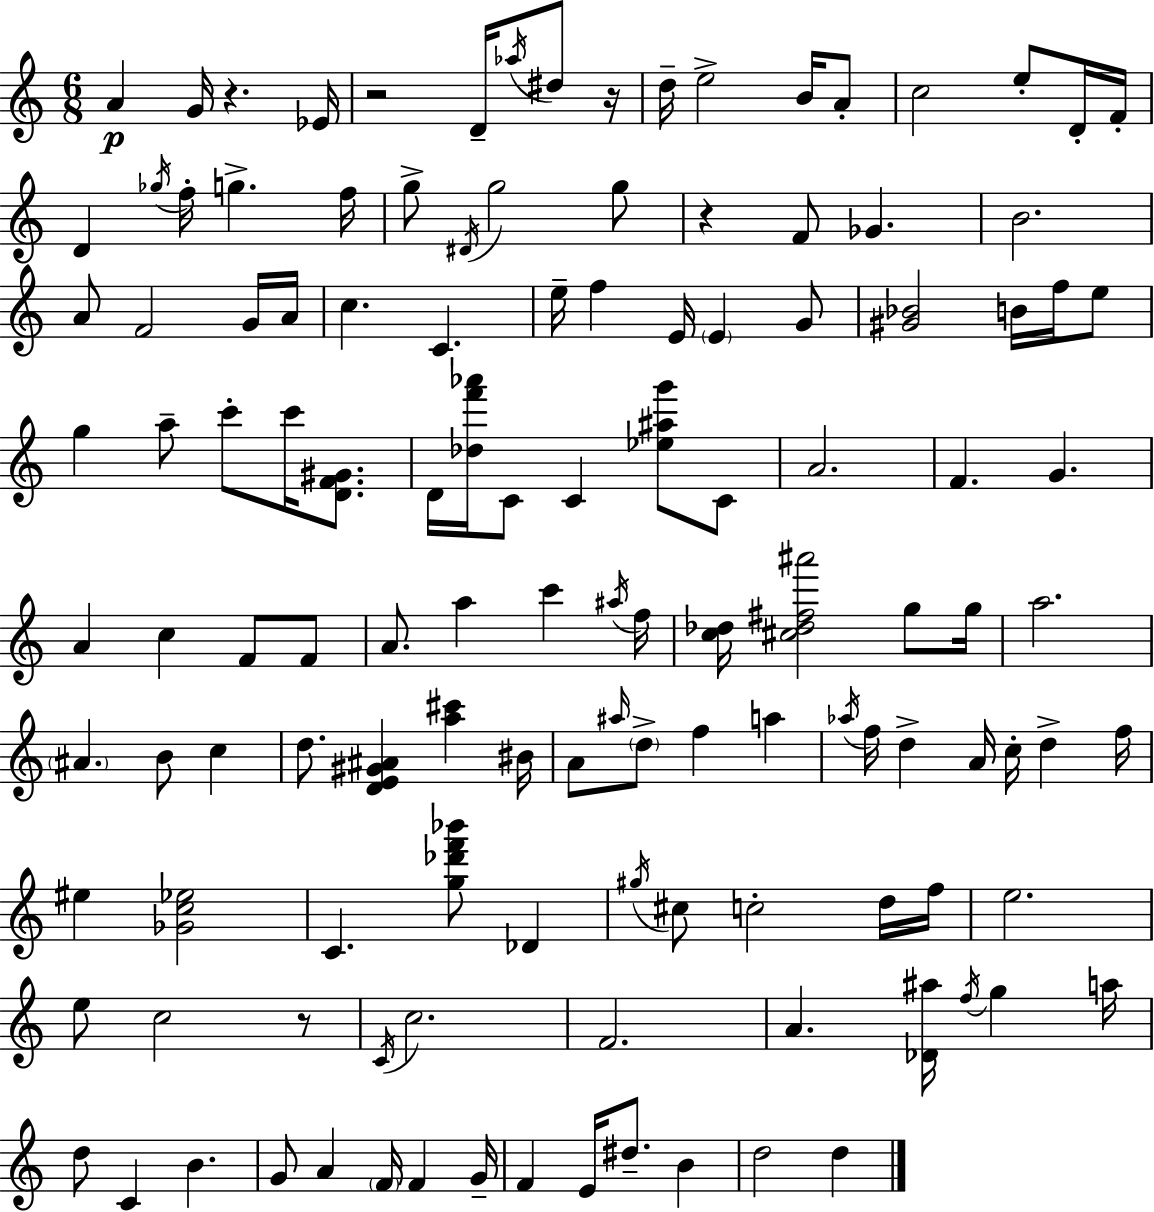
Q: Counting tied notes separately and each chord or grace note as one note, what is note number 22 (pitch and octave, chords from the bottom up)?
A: G5